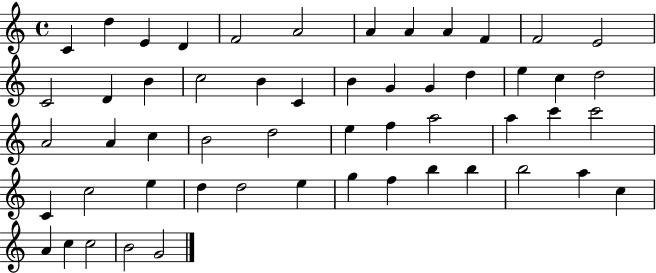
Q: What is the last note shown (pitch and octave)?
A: G4